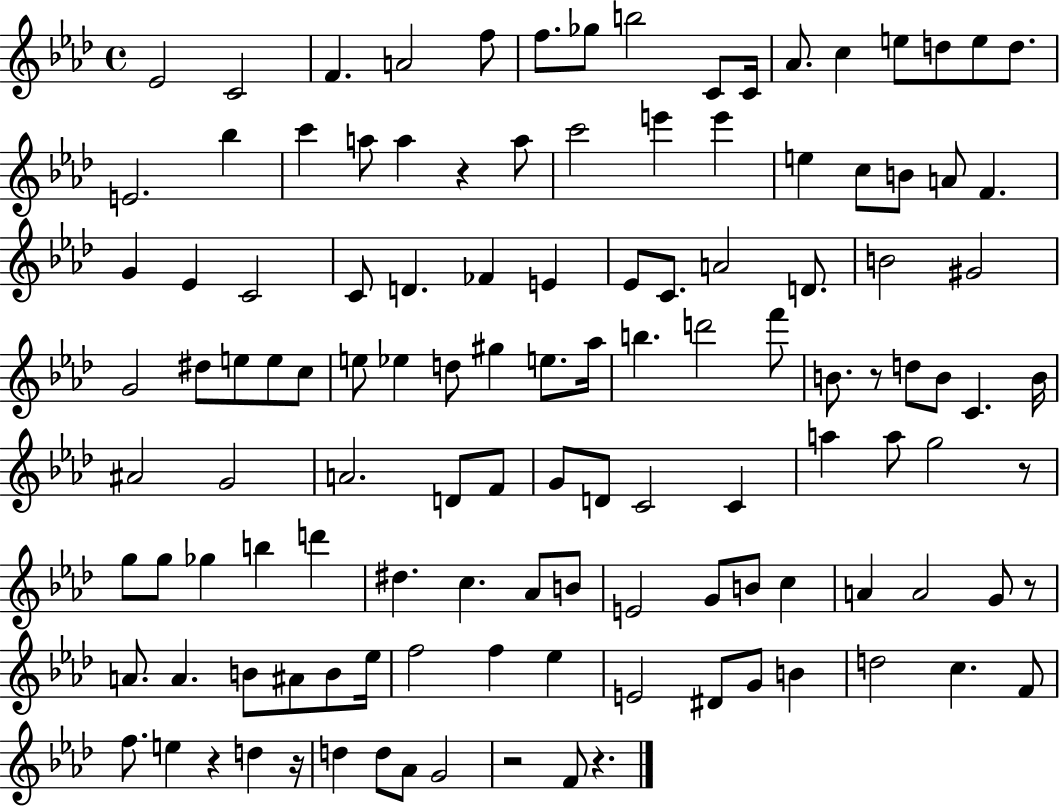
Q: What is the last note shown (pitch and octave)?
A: F4